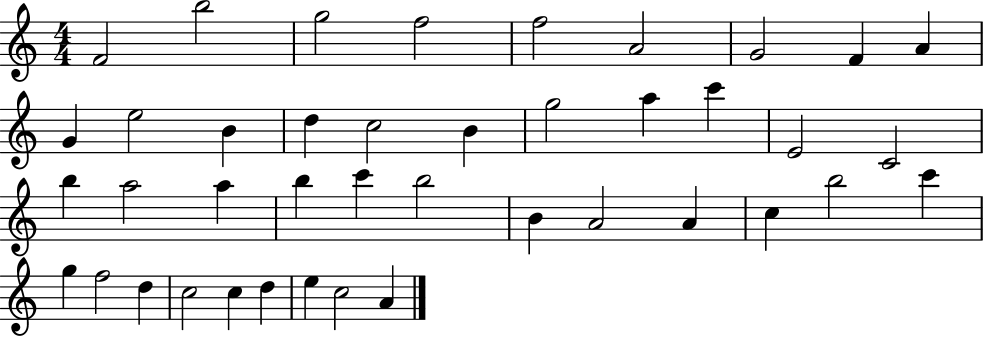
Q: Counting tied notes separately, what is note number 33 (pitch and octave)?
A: G5